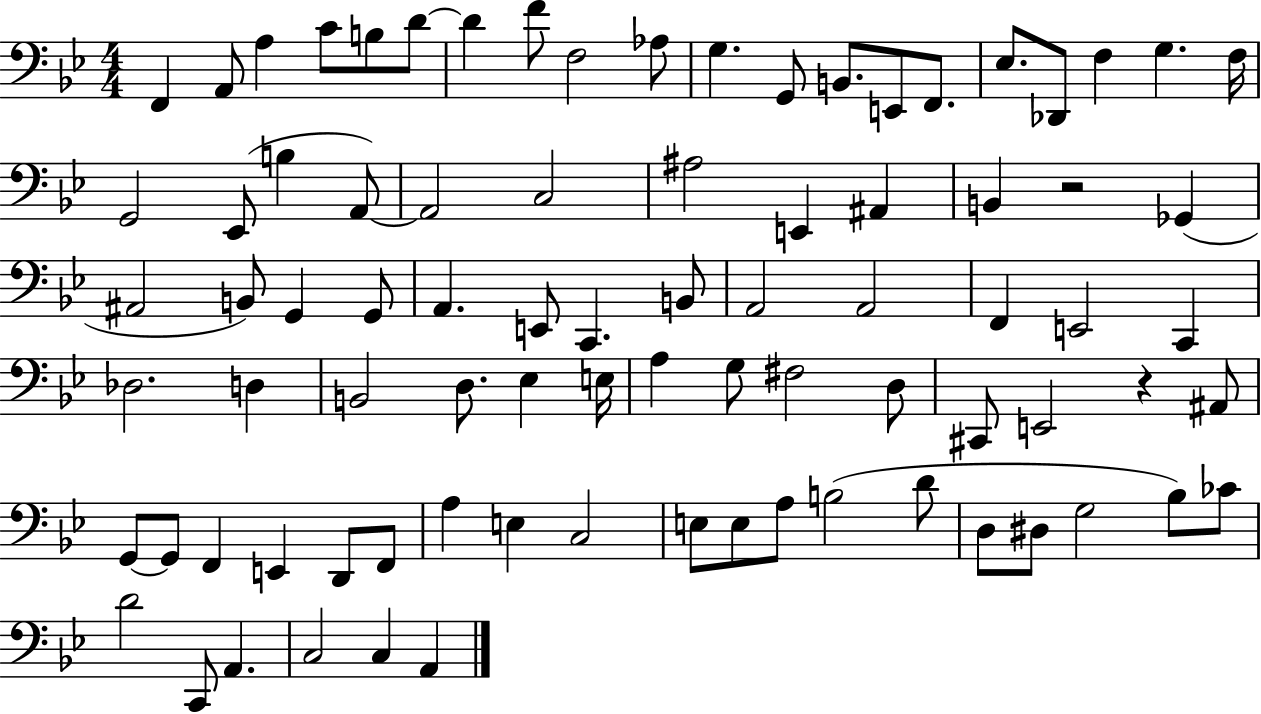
F2/q A2/e A3/q C4/e B3/e D4/e D4/q F4/e F3/h Ab3/e G3/q. G2/e B2/e. E2/e F2/e. Eb3/e. Db2/e F3/q G3/q. F3/s G2/h Eb2/e B3/q A2/e A2/h C3/h A#3/h E2/q A#2/q B2/q R/h Gb2/q A#2/h B2/e G2/q G2/e A2/q. E2/e C2/q. B2/e A2/h A2/h F2/q E2/h C2/q Db3/h. D3/q B2/h D3/e. Eb3/q E3/s A3/q G3/e F#3/h D3/e C#2/e E2/h R/q A#2/e G2/e G2/e F2/q E2/q D2/e F2/e A3/q E3/q C3/h E3/e E3/e A3/e B3/h D4/e D3/e D#3/e G3/h Bb3/e Cb4/e D4/h C2/e A2/q. C3/h C3/q A2/q